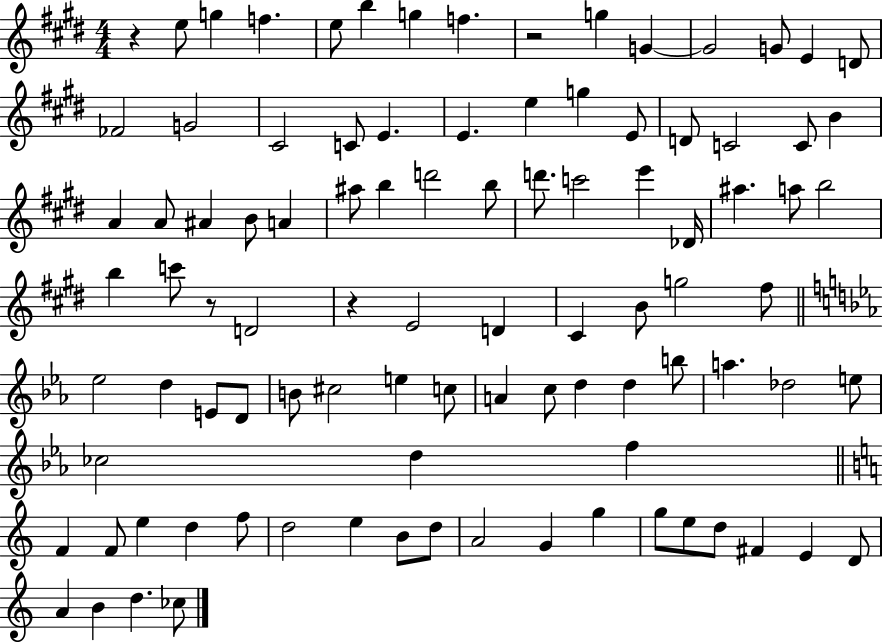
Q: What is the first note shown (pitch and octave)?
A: E5